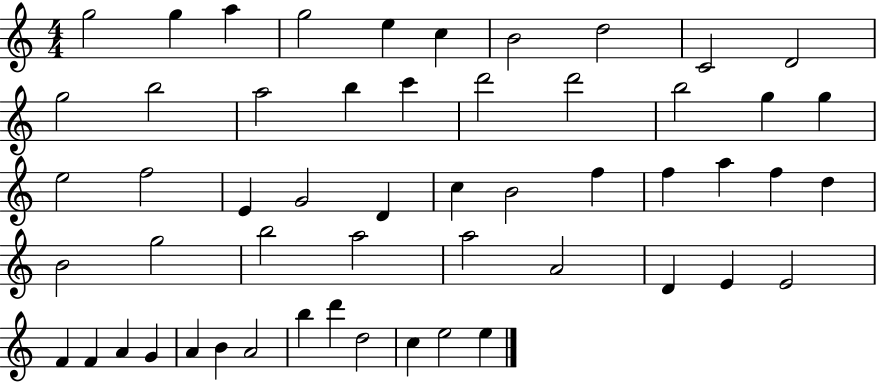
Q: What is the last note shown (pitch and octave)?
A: E5